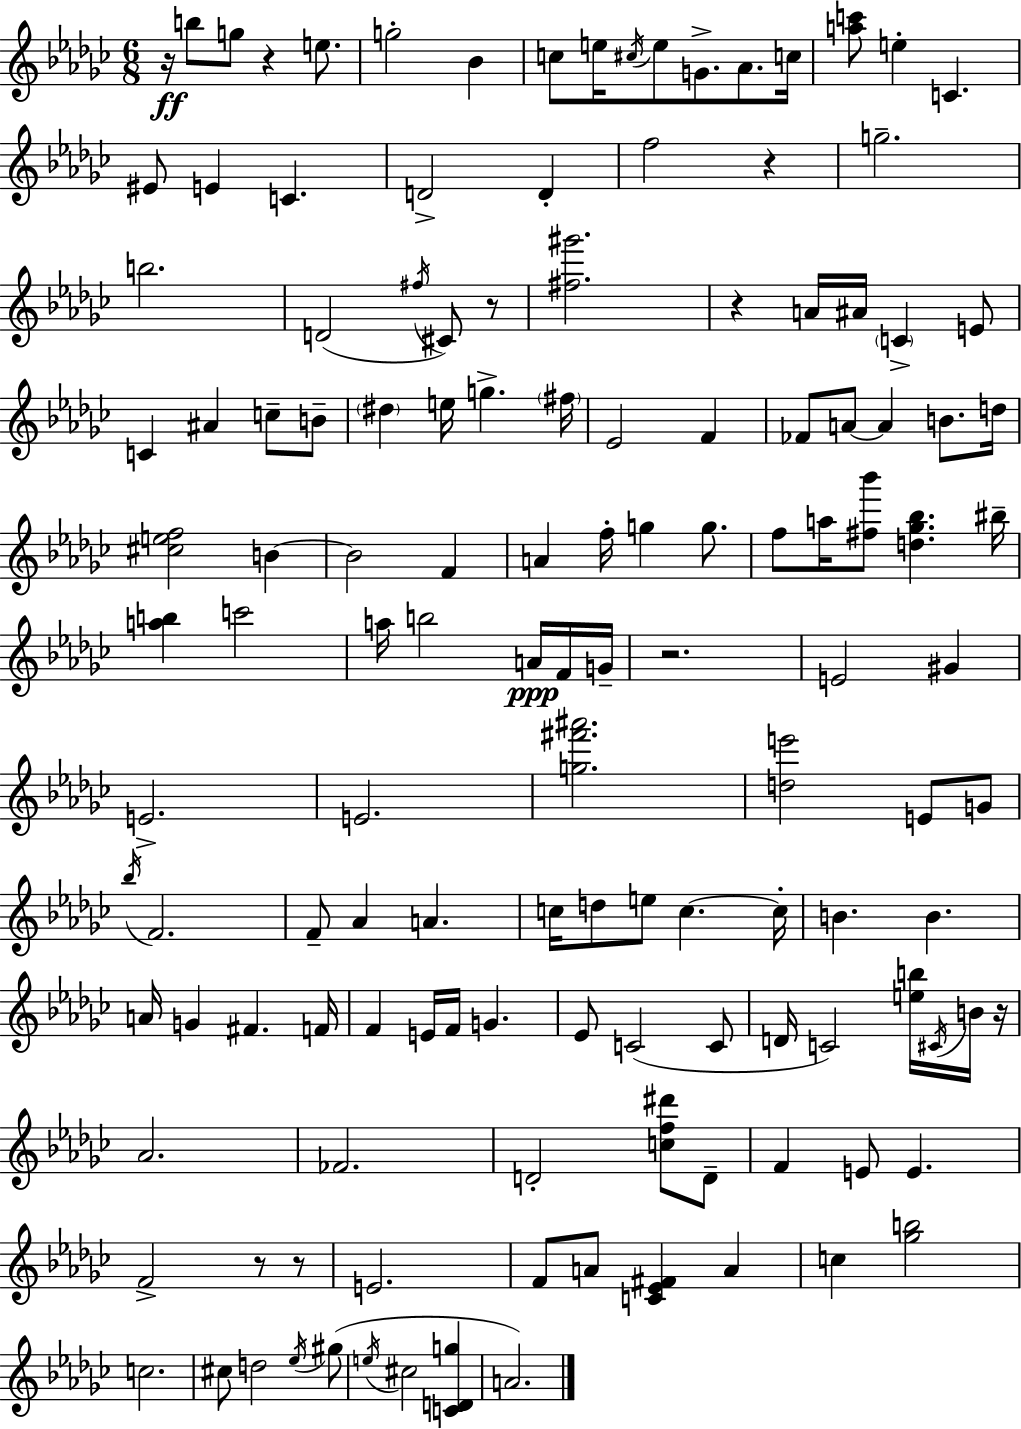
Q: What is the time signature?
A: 6/8